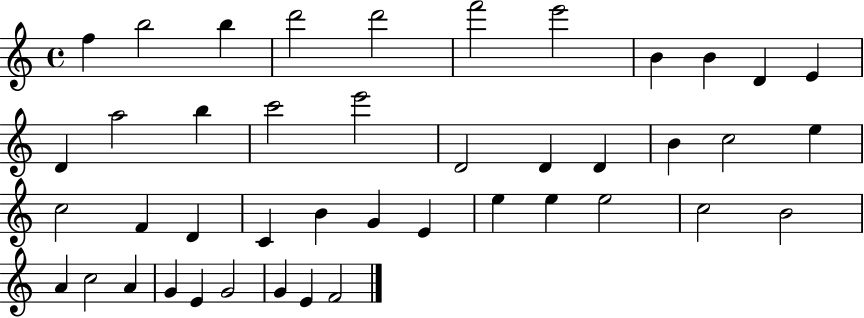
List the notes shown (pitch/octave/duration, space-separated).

F5/q B5/h B5/q D6/h D6/h F6/h E6/h B4/q B4/q D4/q E4/q D4/q A5/h B5/q C6/h E6/h D4/h D4/q D4/q B4/q C5/h E5/q C5/h F4/q D4/q C4/q B4/q G4/q E4/q E5/q E5/q E5/h C5/h B4/h A4/q C5/h A4/q G4/q E4/q G4/h G4/q E4/q F4/h